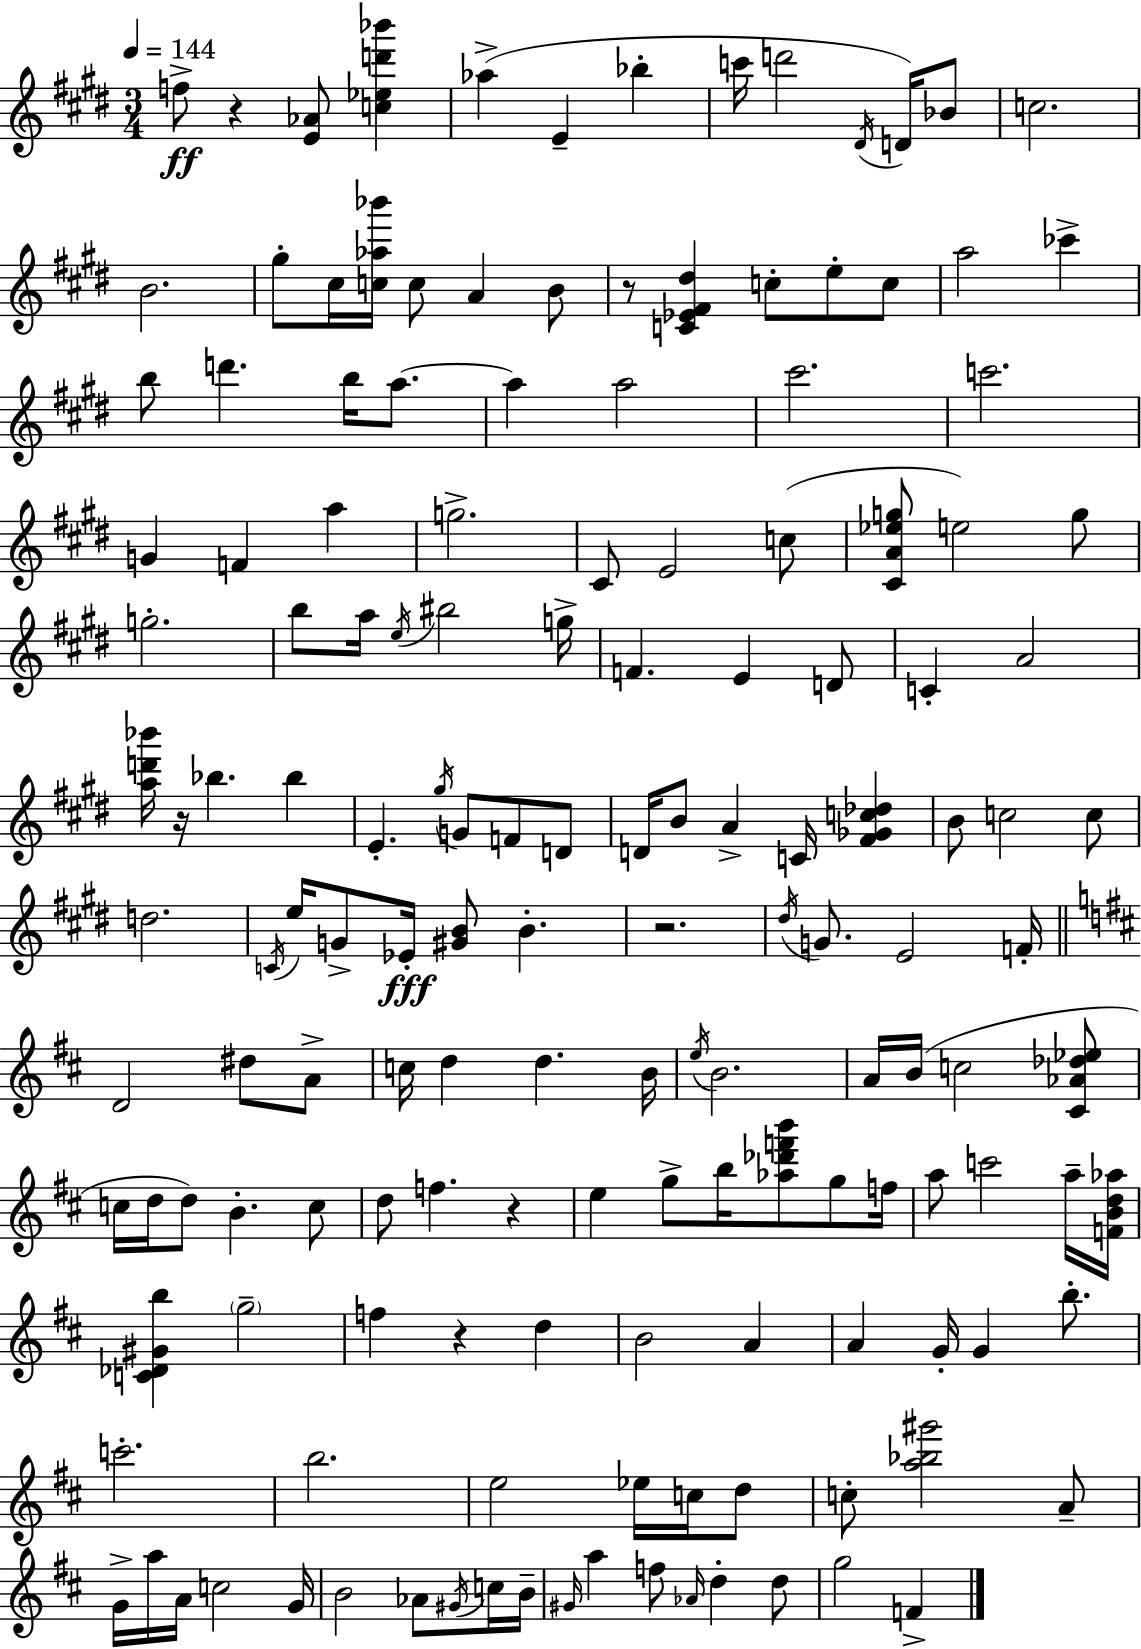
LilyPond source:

{
  \clef treble
  \numericTimeSignature
  \time 3/4
  \key e \major
  \tempo 4 = 144
  f''8->\ff r4 <e' aes'>8 <c'' ees'' d''' bes'''>4 | aes''4->( e'4-- bes''4-. | c'''16 d'''2 \acciaccatura { dis'16 }) d'16 bes'8 | c''2. | \break b'2. | gis''8-. cis''16 <c'' aes'' bes'''>16 c''8 a'4 b'8 | r8 <c' ees' fis' dis''>4 c''8-. e''8-. c''8 | a''2 ces'''4-> | \break b''8 d'''4. b''16 a''8.~ | a''4 a''2 | cis'''2. | c'''2. | \break g'4 f'4 a''4 | g''2.-> | cis'8 e'2 c''8( | <cis' a' ees'' g''>8 e''2) g''8 | \break g''2.-. | b''8 a''16 \acciaccatura { e''16 } bis''2 g''16-> | f'4. e'4 d'8 | c'4-. a'2 | \break <a'' d''' bes'''>16 r16 bes''4. bes''4 | e'4.-. \acciaccatura { gis''16 } g'8 f'8 d'8 | d'16 b'8 a'4-> c'16 <fis' ges' c'' des''>4 | b'8 c''2 c''8 | \break d''2. | \acciaccatura { c'16 } e''16 g'8-> ees'16-.\fff <gis' b'>8 b'4.-. | r2. | \acciaccatura { dis''16 } g'8. e'2 f'16-. | \break \bar "||" \break \key b \minor d'2 dis''8 a'8-> | c''16 d''4 d''4. b'16 | \acciaccatura { e''16 } b'2. | a'16 b'16( c''2 <cis' aes' des'' ees''>8 | \break c''16 d''16 d''8) b'4.-. c''8 | d''8 f''4. r4 | e''4 g''8-> b''16 <aes'' des''' f''' b'''>8 g''8 f''16 | a''8 c'''2 a''16-- <f' b' d'' aes''>16 | \break <c' des' gis' b''>4 \parenthesize g''2-- | f''4 r4 d''4 | b'2 a'4 | a'4 g'16-. g'4 b''8.-. | \break c'''2.-. | b''2. | e''2 ees''16 c''16 d''8 | c''8-. <a'' bes'' gis'''>2 a'8-- | \break g'16-> a''16 a'16 c''2 g'16 | b'2 aes'8 \acciaccatura { gis'16 } c''16 b'16-- | \grace { gis'16 } a''4 f''8 \grace { aes'16 } d''4-. d''8 | g''2 f'4-> | \break \bar "|."
}